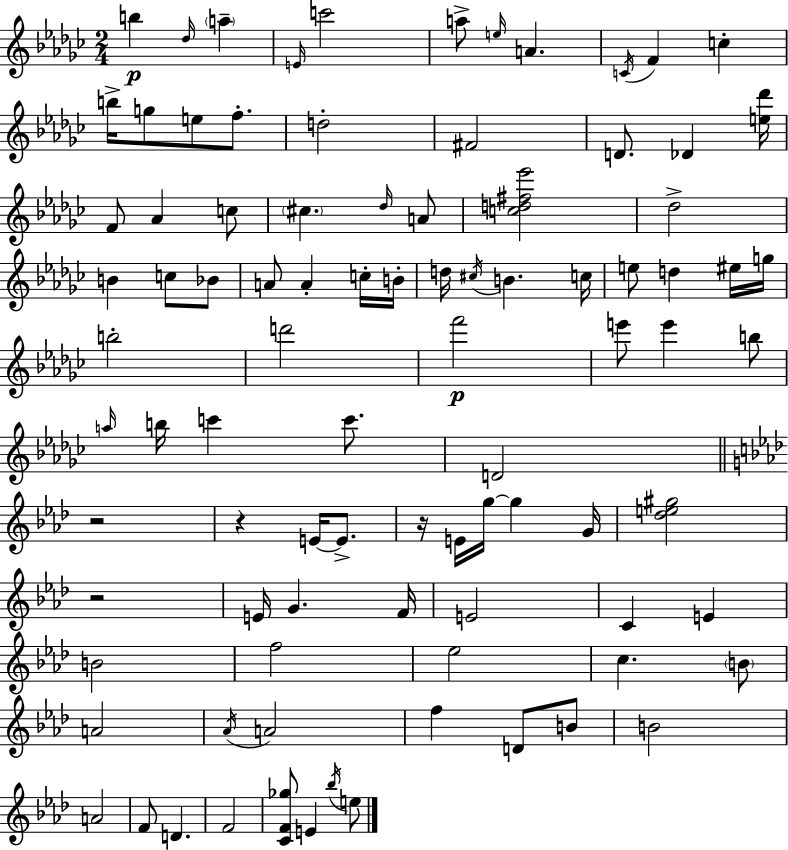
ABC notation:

X:1
T:
M:2/4
L:1/8
K:Ebm
!p!=b2 {d/2} !tenuto!=a2 | {=E/2} =c'4 | !accent!=a {=e/2} =A3 | {/=C/2} F2 .=c2 |
!accent!=b/2 =g =e .f3/2 | .=d4 | ^F4 | =D3/2 _D2 [=e_d']/2 |
F A2 =c | ^c3 {d/2} =A | [=c=d^fe']4 | !accent!d4 |
=B2 =c _B | =A .=A2 .=c/2 .=B/2 | =d/2 {/^c/2} =B3 =c/2 | =e =d2 ^e/2 =g/2 |
.=b4 | =d'4 | !p!f'4 | =e' =e'2 =b |
{=a/2} =b/2 =c'2 =c'3/2 | =D4 ||
K:Ab
z4 | z2 =E/2- !accent!=E3/2 | z/2 =E/2 g/2- g2 G/2 | [d=e^g]4 |
z4 | =E/2 G3 F/2 | =E4 | C2 =E2 |
=B4 | f4 | e4 | c3 =B |
=A4 | {/A/2} =A4 | f2 =D =B | =B4 |
=A4 | F =D3 | F4 | [CF_g] =E2 {/b/2} =e |]